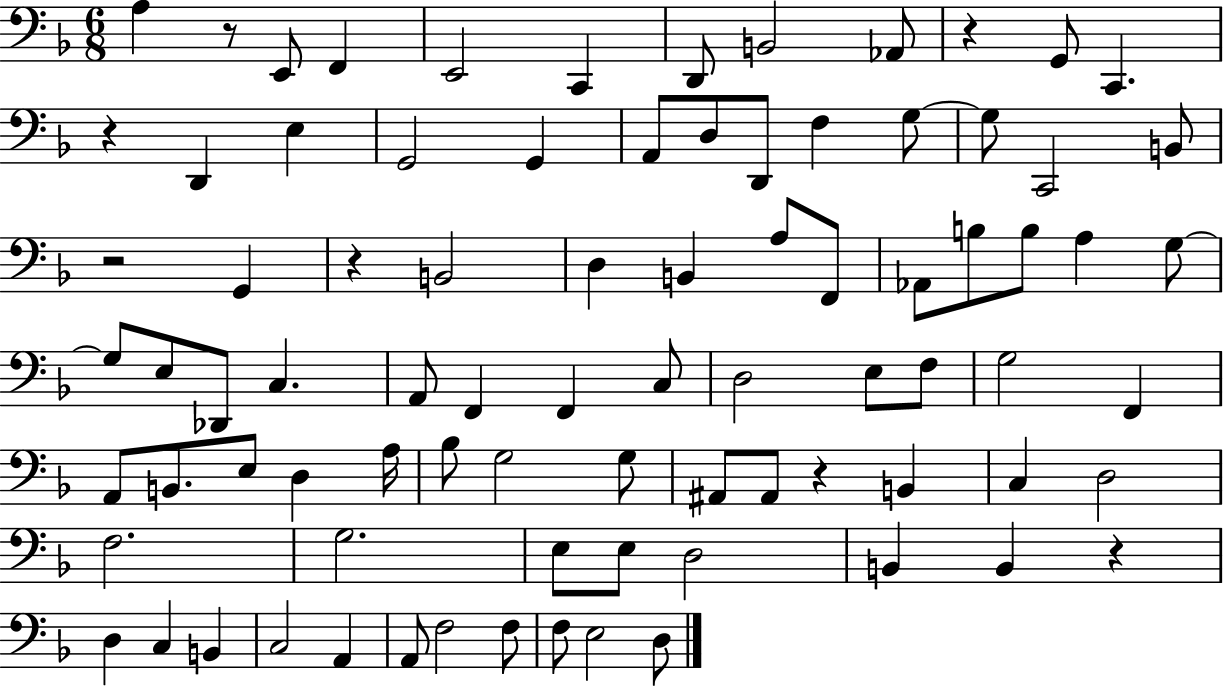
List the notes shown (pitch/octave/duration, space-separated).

A3/q R/e E2/e F2/q E2/h C2/q D2/e B2/h Ab2/e R/q G2/e C2/q. R/q D2/q E3/q G2/h G2/q A2/e D3/e D2/e F3/q G3/e G3/e C2/h B2/e R/h G2/q R/q B2/h D3/q B2/q A3/e F2/e Ab2/e B3/e B3/e A3/q G3/e G3/e E3/e Db2/e C3/q. A2/e F2/q F2/q C3/e D3/h E3/e F3/e G3/h F2/q A2/e B2/e. E3/e D3/q A3/s Bb3/e G3/h G3/e A#2/e A#2/e R/q B2/q C3/q D3/h F3/h. G3/h. E3/e E3/e D3/h B2/q B2/q R/q D3/q C3/q B2/q C3/h A2/q A2/e F3/h F3/e F3/e E3/h D3/e